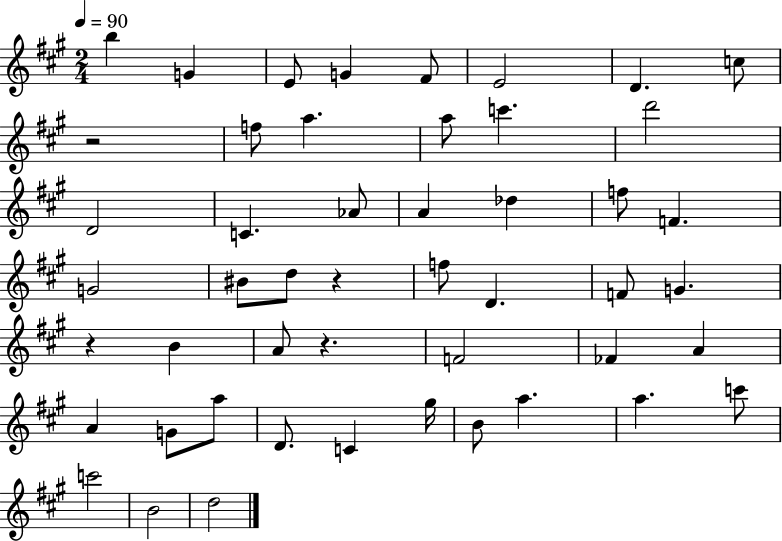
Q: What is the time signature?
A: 2/4